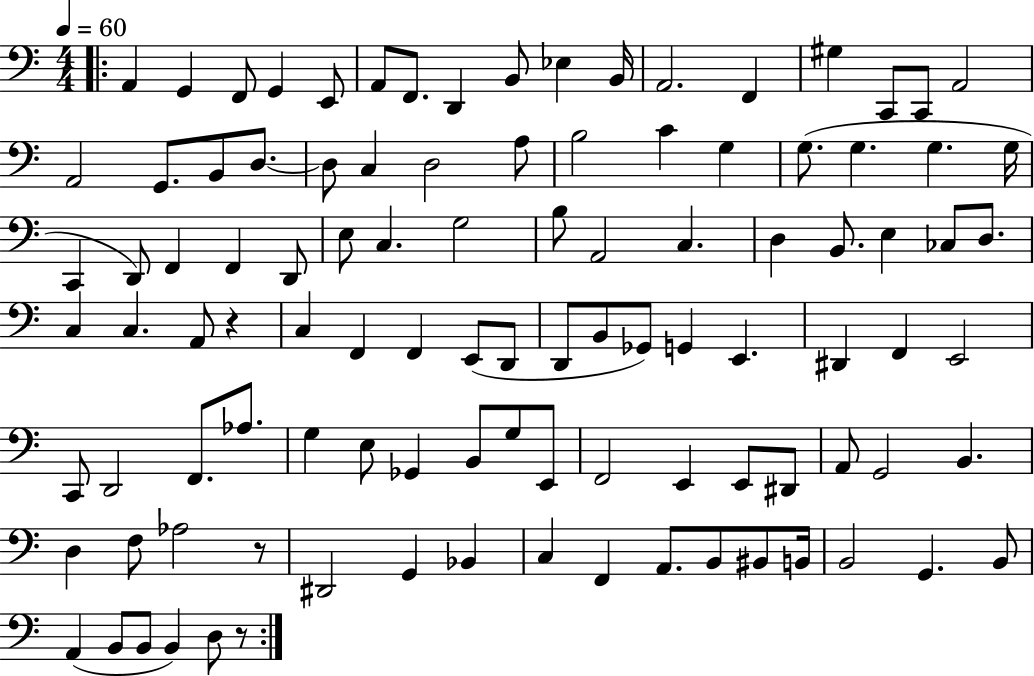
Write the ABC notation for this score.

X:1
T:
M:4/4
L:1/8
Q:1/4=60
K:C clef=bass
|: A,,2 G,,2 F,, G,,2 E,, | A,, F,,3/2 D,,2 B,, _E,2 B,,/2 | A,,6 F,,2 | ^G,2 C,, C,, A,,4 |
A,,4 G,,3/2 B,, D,3/2- | D, C,2 D,4 A, | B,4 C2 G,2 | (G,3/2 G,3 G,3 G,/2 |
C,,2 D,,) F,,2 F,,2 D,, | E, C,3 G,4 | B, A,,4 C,3 | D,2 B,,3/2 E,2 _C, D,3/2 |
C,2 C,3 A,, z2 | C,2 F,,2 F,,2 (E,, D,, | D,, B,, _G,,) =G,,2 E,,3 | ^D,,2 F,,2 E,,4 |
C,, D,,4 F,,3/2 _A,3/2 | G,2 E, _G,,2 B,, =G, E,, | F,,4 E,,2 E,, ^D,, | A,, G,,4 B,,3 |
D,2 F, _A,4 z | ^D,,4 G,,2 _B,,2 | C,2 F,,2 A,,3/2 B,, ^B,, =B,,/2 | B,,4 G,,3 B,, |
(A,,2 B,, B,, B,,2) D, z :|